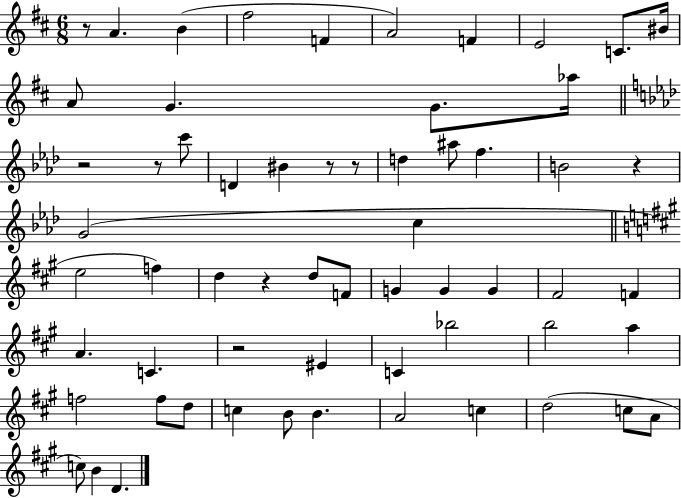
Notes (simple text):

R/e A4/q. B4/q F#5/h F4/q A4/h F4/q E4/h C4/e. B#4/s A4/e G4/q. G4/e. Ab5/s R/h R/e C6/e D4/q B#4/q R/e R/e D5/q A#5/e F5/q. B4/h R/q G4/h C5/q E5/h F5/q D5/q R/q D5/e F4/e G4/q G4/q G4/q F#4/h F4/q A4/q. C4/q. R/h E#4/q C4/q Bb5/h B5/h A5/q F5/h F5/e D5/e C5/q B4/e B4/q. A4/h C5/q D5/h C5/e A4/e C5/e B4/q D4/q.